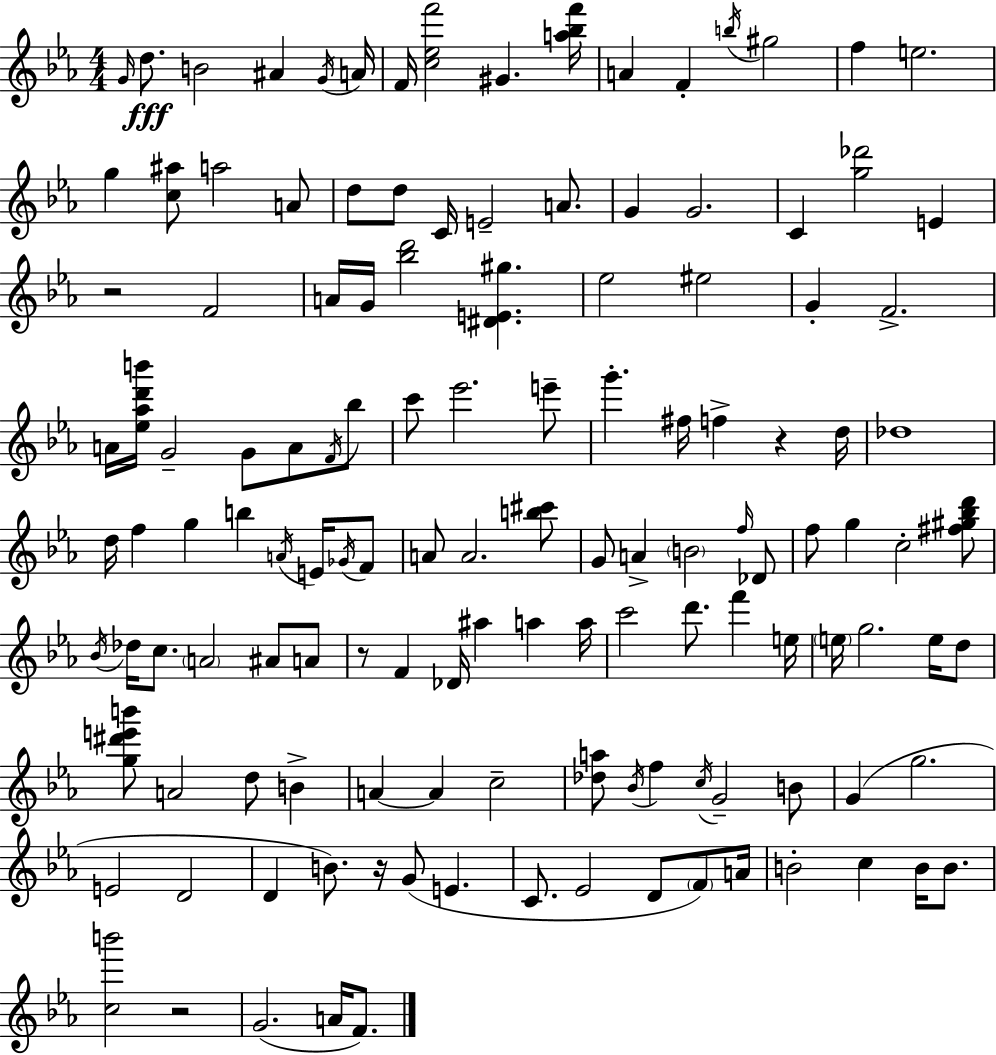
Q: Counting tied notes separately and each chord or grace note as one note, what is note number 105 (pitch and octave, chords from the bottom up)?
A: G4